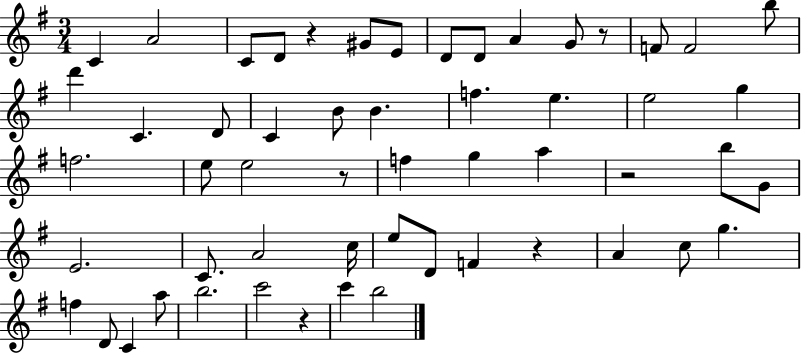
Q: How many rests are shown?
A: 6